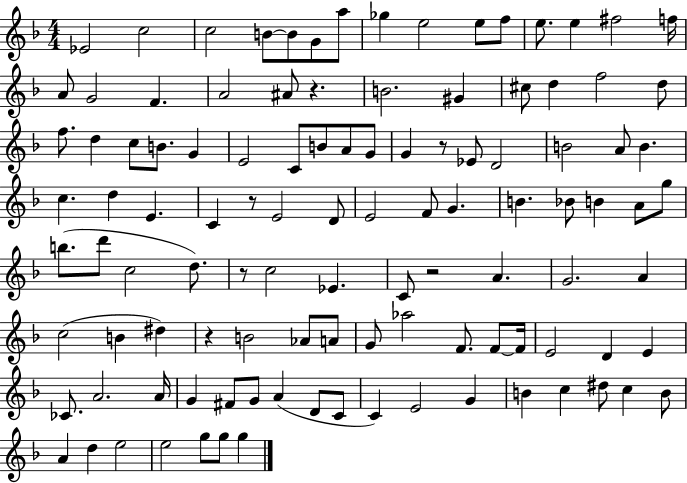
X:1
T:
M:4/4
L:1/8
K:F
_E4 c4 | c4 =B- =B G a | _g2 e4 e f | e3/2 e2 ^f4 =f/2 |
A G4 F3 | A4 ^A z3 | =B6 ^G2 | ^c d2 f4 d |
f3/2 d2 c =B3/2 G2 | E4 C =B A G | G2 z _E D4 | =B4 A =B3 |
c3 d2 E3 | C2 z E4 D | E4 F G3 | =B3 _B =B2 A g |
(=b3/2 d' c4 d3/2) | z c4 _E3 | C z4 A3 | G6 A2 |
(c4 =B2 ^d2) | z2 =B4 _A =A | G _a4 F3/2 F- F/2 | E4 D2 E2 |
_C3/2 A6 A/2 | G2 ^F G (A2 D C | C2) E4 G2 | =B2 c2 ^d c2 =B |
A2 d2 e4 | e4 g g g2 |]